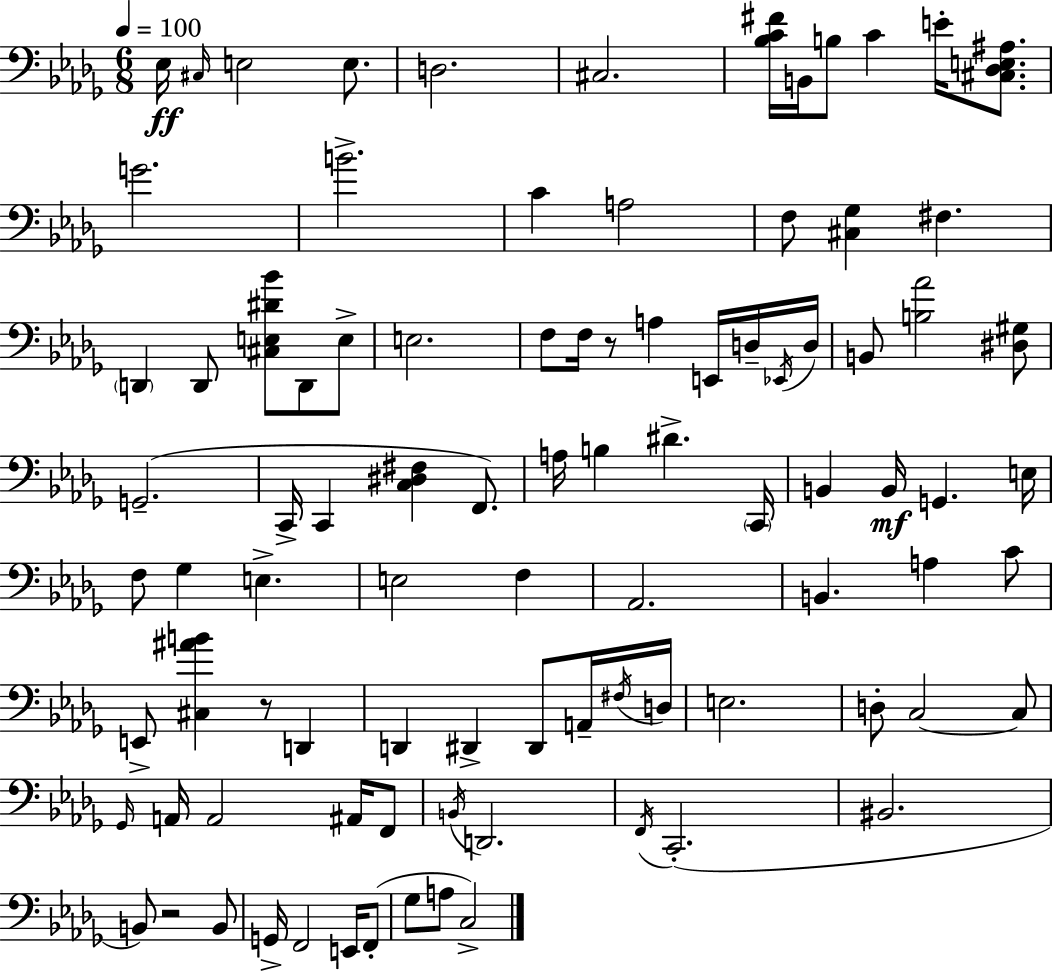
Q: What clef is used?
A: bass